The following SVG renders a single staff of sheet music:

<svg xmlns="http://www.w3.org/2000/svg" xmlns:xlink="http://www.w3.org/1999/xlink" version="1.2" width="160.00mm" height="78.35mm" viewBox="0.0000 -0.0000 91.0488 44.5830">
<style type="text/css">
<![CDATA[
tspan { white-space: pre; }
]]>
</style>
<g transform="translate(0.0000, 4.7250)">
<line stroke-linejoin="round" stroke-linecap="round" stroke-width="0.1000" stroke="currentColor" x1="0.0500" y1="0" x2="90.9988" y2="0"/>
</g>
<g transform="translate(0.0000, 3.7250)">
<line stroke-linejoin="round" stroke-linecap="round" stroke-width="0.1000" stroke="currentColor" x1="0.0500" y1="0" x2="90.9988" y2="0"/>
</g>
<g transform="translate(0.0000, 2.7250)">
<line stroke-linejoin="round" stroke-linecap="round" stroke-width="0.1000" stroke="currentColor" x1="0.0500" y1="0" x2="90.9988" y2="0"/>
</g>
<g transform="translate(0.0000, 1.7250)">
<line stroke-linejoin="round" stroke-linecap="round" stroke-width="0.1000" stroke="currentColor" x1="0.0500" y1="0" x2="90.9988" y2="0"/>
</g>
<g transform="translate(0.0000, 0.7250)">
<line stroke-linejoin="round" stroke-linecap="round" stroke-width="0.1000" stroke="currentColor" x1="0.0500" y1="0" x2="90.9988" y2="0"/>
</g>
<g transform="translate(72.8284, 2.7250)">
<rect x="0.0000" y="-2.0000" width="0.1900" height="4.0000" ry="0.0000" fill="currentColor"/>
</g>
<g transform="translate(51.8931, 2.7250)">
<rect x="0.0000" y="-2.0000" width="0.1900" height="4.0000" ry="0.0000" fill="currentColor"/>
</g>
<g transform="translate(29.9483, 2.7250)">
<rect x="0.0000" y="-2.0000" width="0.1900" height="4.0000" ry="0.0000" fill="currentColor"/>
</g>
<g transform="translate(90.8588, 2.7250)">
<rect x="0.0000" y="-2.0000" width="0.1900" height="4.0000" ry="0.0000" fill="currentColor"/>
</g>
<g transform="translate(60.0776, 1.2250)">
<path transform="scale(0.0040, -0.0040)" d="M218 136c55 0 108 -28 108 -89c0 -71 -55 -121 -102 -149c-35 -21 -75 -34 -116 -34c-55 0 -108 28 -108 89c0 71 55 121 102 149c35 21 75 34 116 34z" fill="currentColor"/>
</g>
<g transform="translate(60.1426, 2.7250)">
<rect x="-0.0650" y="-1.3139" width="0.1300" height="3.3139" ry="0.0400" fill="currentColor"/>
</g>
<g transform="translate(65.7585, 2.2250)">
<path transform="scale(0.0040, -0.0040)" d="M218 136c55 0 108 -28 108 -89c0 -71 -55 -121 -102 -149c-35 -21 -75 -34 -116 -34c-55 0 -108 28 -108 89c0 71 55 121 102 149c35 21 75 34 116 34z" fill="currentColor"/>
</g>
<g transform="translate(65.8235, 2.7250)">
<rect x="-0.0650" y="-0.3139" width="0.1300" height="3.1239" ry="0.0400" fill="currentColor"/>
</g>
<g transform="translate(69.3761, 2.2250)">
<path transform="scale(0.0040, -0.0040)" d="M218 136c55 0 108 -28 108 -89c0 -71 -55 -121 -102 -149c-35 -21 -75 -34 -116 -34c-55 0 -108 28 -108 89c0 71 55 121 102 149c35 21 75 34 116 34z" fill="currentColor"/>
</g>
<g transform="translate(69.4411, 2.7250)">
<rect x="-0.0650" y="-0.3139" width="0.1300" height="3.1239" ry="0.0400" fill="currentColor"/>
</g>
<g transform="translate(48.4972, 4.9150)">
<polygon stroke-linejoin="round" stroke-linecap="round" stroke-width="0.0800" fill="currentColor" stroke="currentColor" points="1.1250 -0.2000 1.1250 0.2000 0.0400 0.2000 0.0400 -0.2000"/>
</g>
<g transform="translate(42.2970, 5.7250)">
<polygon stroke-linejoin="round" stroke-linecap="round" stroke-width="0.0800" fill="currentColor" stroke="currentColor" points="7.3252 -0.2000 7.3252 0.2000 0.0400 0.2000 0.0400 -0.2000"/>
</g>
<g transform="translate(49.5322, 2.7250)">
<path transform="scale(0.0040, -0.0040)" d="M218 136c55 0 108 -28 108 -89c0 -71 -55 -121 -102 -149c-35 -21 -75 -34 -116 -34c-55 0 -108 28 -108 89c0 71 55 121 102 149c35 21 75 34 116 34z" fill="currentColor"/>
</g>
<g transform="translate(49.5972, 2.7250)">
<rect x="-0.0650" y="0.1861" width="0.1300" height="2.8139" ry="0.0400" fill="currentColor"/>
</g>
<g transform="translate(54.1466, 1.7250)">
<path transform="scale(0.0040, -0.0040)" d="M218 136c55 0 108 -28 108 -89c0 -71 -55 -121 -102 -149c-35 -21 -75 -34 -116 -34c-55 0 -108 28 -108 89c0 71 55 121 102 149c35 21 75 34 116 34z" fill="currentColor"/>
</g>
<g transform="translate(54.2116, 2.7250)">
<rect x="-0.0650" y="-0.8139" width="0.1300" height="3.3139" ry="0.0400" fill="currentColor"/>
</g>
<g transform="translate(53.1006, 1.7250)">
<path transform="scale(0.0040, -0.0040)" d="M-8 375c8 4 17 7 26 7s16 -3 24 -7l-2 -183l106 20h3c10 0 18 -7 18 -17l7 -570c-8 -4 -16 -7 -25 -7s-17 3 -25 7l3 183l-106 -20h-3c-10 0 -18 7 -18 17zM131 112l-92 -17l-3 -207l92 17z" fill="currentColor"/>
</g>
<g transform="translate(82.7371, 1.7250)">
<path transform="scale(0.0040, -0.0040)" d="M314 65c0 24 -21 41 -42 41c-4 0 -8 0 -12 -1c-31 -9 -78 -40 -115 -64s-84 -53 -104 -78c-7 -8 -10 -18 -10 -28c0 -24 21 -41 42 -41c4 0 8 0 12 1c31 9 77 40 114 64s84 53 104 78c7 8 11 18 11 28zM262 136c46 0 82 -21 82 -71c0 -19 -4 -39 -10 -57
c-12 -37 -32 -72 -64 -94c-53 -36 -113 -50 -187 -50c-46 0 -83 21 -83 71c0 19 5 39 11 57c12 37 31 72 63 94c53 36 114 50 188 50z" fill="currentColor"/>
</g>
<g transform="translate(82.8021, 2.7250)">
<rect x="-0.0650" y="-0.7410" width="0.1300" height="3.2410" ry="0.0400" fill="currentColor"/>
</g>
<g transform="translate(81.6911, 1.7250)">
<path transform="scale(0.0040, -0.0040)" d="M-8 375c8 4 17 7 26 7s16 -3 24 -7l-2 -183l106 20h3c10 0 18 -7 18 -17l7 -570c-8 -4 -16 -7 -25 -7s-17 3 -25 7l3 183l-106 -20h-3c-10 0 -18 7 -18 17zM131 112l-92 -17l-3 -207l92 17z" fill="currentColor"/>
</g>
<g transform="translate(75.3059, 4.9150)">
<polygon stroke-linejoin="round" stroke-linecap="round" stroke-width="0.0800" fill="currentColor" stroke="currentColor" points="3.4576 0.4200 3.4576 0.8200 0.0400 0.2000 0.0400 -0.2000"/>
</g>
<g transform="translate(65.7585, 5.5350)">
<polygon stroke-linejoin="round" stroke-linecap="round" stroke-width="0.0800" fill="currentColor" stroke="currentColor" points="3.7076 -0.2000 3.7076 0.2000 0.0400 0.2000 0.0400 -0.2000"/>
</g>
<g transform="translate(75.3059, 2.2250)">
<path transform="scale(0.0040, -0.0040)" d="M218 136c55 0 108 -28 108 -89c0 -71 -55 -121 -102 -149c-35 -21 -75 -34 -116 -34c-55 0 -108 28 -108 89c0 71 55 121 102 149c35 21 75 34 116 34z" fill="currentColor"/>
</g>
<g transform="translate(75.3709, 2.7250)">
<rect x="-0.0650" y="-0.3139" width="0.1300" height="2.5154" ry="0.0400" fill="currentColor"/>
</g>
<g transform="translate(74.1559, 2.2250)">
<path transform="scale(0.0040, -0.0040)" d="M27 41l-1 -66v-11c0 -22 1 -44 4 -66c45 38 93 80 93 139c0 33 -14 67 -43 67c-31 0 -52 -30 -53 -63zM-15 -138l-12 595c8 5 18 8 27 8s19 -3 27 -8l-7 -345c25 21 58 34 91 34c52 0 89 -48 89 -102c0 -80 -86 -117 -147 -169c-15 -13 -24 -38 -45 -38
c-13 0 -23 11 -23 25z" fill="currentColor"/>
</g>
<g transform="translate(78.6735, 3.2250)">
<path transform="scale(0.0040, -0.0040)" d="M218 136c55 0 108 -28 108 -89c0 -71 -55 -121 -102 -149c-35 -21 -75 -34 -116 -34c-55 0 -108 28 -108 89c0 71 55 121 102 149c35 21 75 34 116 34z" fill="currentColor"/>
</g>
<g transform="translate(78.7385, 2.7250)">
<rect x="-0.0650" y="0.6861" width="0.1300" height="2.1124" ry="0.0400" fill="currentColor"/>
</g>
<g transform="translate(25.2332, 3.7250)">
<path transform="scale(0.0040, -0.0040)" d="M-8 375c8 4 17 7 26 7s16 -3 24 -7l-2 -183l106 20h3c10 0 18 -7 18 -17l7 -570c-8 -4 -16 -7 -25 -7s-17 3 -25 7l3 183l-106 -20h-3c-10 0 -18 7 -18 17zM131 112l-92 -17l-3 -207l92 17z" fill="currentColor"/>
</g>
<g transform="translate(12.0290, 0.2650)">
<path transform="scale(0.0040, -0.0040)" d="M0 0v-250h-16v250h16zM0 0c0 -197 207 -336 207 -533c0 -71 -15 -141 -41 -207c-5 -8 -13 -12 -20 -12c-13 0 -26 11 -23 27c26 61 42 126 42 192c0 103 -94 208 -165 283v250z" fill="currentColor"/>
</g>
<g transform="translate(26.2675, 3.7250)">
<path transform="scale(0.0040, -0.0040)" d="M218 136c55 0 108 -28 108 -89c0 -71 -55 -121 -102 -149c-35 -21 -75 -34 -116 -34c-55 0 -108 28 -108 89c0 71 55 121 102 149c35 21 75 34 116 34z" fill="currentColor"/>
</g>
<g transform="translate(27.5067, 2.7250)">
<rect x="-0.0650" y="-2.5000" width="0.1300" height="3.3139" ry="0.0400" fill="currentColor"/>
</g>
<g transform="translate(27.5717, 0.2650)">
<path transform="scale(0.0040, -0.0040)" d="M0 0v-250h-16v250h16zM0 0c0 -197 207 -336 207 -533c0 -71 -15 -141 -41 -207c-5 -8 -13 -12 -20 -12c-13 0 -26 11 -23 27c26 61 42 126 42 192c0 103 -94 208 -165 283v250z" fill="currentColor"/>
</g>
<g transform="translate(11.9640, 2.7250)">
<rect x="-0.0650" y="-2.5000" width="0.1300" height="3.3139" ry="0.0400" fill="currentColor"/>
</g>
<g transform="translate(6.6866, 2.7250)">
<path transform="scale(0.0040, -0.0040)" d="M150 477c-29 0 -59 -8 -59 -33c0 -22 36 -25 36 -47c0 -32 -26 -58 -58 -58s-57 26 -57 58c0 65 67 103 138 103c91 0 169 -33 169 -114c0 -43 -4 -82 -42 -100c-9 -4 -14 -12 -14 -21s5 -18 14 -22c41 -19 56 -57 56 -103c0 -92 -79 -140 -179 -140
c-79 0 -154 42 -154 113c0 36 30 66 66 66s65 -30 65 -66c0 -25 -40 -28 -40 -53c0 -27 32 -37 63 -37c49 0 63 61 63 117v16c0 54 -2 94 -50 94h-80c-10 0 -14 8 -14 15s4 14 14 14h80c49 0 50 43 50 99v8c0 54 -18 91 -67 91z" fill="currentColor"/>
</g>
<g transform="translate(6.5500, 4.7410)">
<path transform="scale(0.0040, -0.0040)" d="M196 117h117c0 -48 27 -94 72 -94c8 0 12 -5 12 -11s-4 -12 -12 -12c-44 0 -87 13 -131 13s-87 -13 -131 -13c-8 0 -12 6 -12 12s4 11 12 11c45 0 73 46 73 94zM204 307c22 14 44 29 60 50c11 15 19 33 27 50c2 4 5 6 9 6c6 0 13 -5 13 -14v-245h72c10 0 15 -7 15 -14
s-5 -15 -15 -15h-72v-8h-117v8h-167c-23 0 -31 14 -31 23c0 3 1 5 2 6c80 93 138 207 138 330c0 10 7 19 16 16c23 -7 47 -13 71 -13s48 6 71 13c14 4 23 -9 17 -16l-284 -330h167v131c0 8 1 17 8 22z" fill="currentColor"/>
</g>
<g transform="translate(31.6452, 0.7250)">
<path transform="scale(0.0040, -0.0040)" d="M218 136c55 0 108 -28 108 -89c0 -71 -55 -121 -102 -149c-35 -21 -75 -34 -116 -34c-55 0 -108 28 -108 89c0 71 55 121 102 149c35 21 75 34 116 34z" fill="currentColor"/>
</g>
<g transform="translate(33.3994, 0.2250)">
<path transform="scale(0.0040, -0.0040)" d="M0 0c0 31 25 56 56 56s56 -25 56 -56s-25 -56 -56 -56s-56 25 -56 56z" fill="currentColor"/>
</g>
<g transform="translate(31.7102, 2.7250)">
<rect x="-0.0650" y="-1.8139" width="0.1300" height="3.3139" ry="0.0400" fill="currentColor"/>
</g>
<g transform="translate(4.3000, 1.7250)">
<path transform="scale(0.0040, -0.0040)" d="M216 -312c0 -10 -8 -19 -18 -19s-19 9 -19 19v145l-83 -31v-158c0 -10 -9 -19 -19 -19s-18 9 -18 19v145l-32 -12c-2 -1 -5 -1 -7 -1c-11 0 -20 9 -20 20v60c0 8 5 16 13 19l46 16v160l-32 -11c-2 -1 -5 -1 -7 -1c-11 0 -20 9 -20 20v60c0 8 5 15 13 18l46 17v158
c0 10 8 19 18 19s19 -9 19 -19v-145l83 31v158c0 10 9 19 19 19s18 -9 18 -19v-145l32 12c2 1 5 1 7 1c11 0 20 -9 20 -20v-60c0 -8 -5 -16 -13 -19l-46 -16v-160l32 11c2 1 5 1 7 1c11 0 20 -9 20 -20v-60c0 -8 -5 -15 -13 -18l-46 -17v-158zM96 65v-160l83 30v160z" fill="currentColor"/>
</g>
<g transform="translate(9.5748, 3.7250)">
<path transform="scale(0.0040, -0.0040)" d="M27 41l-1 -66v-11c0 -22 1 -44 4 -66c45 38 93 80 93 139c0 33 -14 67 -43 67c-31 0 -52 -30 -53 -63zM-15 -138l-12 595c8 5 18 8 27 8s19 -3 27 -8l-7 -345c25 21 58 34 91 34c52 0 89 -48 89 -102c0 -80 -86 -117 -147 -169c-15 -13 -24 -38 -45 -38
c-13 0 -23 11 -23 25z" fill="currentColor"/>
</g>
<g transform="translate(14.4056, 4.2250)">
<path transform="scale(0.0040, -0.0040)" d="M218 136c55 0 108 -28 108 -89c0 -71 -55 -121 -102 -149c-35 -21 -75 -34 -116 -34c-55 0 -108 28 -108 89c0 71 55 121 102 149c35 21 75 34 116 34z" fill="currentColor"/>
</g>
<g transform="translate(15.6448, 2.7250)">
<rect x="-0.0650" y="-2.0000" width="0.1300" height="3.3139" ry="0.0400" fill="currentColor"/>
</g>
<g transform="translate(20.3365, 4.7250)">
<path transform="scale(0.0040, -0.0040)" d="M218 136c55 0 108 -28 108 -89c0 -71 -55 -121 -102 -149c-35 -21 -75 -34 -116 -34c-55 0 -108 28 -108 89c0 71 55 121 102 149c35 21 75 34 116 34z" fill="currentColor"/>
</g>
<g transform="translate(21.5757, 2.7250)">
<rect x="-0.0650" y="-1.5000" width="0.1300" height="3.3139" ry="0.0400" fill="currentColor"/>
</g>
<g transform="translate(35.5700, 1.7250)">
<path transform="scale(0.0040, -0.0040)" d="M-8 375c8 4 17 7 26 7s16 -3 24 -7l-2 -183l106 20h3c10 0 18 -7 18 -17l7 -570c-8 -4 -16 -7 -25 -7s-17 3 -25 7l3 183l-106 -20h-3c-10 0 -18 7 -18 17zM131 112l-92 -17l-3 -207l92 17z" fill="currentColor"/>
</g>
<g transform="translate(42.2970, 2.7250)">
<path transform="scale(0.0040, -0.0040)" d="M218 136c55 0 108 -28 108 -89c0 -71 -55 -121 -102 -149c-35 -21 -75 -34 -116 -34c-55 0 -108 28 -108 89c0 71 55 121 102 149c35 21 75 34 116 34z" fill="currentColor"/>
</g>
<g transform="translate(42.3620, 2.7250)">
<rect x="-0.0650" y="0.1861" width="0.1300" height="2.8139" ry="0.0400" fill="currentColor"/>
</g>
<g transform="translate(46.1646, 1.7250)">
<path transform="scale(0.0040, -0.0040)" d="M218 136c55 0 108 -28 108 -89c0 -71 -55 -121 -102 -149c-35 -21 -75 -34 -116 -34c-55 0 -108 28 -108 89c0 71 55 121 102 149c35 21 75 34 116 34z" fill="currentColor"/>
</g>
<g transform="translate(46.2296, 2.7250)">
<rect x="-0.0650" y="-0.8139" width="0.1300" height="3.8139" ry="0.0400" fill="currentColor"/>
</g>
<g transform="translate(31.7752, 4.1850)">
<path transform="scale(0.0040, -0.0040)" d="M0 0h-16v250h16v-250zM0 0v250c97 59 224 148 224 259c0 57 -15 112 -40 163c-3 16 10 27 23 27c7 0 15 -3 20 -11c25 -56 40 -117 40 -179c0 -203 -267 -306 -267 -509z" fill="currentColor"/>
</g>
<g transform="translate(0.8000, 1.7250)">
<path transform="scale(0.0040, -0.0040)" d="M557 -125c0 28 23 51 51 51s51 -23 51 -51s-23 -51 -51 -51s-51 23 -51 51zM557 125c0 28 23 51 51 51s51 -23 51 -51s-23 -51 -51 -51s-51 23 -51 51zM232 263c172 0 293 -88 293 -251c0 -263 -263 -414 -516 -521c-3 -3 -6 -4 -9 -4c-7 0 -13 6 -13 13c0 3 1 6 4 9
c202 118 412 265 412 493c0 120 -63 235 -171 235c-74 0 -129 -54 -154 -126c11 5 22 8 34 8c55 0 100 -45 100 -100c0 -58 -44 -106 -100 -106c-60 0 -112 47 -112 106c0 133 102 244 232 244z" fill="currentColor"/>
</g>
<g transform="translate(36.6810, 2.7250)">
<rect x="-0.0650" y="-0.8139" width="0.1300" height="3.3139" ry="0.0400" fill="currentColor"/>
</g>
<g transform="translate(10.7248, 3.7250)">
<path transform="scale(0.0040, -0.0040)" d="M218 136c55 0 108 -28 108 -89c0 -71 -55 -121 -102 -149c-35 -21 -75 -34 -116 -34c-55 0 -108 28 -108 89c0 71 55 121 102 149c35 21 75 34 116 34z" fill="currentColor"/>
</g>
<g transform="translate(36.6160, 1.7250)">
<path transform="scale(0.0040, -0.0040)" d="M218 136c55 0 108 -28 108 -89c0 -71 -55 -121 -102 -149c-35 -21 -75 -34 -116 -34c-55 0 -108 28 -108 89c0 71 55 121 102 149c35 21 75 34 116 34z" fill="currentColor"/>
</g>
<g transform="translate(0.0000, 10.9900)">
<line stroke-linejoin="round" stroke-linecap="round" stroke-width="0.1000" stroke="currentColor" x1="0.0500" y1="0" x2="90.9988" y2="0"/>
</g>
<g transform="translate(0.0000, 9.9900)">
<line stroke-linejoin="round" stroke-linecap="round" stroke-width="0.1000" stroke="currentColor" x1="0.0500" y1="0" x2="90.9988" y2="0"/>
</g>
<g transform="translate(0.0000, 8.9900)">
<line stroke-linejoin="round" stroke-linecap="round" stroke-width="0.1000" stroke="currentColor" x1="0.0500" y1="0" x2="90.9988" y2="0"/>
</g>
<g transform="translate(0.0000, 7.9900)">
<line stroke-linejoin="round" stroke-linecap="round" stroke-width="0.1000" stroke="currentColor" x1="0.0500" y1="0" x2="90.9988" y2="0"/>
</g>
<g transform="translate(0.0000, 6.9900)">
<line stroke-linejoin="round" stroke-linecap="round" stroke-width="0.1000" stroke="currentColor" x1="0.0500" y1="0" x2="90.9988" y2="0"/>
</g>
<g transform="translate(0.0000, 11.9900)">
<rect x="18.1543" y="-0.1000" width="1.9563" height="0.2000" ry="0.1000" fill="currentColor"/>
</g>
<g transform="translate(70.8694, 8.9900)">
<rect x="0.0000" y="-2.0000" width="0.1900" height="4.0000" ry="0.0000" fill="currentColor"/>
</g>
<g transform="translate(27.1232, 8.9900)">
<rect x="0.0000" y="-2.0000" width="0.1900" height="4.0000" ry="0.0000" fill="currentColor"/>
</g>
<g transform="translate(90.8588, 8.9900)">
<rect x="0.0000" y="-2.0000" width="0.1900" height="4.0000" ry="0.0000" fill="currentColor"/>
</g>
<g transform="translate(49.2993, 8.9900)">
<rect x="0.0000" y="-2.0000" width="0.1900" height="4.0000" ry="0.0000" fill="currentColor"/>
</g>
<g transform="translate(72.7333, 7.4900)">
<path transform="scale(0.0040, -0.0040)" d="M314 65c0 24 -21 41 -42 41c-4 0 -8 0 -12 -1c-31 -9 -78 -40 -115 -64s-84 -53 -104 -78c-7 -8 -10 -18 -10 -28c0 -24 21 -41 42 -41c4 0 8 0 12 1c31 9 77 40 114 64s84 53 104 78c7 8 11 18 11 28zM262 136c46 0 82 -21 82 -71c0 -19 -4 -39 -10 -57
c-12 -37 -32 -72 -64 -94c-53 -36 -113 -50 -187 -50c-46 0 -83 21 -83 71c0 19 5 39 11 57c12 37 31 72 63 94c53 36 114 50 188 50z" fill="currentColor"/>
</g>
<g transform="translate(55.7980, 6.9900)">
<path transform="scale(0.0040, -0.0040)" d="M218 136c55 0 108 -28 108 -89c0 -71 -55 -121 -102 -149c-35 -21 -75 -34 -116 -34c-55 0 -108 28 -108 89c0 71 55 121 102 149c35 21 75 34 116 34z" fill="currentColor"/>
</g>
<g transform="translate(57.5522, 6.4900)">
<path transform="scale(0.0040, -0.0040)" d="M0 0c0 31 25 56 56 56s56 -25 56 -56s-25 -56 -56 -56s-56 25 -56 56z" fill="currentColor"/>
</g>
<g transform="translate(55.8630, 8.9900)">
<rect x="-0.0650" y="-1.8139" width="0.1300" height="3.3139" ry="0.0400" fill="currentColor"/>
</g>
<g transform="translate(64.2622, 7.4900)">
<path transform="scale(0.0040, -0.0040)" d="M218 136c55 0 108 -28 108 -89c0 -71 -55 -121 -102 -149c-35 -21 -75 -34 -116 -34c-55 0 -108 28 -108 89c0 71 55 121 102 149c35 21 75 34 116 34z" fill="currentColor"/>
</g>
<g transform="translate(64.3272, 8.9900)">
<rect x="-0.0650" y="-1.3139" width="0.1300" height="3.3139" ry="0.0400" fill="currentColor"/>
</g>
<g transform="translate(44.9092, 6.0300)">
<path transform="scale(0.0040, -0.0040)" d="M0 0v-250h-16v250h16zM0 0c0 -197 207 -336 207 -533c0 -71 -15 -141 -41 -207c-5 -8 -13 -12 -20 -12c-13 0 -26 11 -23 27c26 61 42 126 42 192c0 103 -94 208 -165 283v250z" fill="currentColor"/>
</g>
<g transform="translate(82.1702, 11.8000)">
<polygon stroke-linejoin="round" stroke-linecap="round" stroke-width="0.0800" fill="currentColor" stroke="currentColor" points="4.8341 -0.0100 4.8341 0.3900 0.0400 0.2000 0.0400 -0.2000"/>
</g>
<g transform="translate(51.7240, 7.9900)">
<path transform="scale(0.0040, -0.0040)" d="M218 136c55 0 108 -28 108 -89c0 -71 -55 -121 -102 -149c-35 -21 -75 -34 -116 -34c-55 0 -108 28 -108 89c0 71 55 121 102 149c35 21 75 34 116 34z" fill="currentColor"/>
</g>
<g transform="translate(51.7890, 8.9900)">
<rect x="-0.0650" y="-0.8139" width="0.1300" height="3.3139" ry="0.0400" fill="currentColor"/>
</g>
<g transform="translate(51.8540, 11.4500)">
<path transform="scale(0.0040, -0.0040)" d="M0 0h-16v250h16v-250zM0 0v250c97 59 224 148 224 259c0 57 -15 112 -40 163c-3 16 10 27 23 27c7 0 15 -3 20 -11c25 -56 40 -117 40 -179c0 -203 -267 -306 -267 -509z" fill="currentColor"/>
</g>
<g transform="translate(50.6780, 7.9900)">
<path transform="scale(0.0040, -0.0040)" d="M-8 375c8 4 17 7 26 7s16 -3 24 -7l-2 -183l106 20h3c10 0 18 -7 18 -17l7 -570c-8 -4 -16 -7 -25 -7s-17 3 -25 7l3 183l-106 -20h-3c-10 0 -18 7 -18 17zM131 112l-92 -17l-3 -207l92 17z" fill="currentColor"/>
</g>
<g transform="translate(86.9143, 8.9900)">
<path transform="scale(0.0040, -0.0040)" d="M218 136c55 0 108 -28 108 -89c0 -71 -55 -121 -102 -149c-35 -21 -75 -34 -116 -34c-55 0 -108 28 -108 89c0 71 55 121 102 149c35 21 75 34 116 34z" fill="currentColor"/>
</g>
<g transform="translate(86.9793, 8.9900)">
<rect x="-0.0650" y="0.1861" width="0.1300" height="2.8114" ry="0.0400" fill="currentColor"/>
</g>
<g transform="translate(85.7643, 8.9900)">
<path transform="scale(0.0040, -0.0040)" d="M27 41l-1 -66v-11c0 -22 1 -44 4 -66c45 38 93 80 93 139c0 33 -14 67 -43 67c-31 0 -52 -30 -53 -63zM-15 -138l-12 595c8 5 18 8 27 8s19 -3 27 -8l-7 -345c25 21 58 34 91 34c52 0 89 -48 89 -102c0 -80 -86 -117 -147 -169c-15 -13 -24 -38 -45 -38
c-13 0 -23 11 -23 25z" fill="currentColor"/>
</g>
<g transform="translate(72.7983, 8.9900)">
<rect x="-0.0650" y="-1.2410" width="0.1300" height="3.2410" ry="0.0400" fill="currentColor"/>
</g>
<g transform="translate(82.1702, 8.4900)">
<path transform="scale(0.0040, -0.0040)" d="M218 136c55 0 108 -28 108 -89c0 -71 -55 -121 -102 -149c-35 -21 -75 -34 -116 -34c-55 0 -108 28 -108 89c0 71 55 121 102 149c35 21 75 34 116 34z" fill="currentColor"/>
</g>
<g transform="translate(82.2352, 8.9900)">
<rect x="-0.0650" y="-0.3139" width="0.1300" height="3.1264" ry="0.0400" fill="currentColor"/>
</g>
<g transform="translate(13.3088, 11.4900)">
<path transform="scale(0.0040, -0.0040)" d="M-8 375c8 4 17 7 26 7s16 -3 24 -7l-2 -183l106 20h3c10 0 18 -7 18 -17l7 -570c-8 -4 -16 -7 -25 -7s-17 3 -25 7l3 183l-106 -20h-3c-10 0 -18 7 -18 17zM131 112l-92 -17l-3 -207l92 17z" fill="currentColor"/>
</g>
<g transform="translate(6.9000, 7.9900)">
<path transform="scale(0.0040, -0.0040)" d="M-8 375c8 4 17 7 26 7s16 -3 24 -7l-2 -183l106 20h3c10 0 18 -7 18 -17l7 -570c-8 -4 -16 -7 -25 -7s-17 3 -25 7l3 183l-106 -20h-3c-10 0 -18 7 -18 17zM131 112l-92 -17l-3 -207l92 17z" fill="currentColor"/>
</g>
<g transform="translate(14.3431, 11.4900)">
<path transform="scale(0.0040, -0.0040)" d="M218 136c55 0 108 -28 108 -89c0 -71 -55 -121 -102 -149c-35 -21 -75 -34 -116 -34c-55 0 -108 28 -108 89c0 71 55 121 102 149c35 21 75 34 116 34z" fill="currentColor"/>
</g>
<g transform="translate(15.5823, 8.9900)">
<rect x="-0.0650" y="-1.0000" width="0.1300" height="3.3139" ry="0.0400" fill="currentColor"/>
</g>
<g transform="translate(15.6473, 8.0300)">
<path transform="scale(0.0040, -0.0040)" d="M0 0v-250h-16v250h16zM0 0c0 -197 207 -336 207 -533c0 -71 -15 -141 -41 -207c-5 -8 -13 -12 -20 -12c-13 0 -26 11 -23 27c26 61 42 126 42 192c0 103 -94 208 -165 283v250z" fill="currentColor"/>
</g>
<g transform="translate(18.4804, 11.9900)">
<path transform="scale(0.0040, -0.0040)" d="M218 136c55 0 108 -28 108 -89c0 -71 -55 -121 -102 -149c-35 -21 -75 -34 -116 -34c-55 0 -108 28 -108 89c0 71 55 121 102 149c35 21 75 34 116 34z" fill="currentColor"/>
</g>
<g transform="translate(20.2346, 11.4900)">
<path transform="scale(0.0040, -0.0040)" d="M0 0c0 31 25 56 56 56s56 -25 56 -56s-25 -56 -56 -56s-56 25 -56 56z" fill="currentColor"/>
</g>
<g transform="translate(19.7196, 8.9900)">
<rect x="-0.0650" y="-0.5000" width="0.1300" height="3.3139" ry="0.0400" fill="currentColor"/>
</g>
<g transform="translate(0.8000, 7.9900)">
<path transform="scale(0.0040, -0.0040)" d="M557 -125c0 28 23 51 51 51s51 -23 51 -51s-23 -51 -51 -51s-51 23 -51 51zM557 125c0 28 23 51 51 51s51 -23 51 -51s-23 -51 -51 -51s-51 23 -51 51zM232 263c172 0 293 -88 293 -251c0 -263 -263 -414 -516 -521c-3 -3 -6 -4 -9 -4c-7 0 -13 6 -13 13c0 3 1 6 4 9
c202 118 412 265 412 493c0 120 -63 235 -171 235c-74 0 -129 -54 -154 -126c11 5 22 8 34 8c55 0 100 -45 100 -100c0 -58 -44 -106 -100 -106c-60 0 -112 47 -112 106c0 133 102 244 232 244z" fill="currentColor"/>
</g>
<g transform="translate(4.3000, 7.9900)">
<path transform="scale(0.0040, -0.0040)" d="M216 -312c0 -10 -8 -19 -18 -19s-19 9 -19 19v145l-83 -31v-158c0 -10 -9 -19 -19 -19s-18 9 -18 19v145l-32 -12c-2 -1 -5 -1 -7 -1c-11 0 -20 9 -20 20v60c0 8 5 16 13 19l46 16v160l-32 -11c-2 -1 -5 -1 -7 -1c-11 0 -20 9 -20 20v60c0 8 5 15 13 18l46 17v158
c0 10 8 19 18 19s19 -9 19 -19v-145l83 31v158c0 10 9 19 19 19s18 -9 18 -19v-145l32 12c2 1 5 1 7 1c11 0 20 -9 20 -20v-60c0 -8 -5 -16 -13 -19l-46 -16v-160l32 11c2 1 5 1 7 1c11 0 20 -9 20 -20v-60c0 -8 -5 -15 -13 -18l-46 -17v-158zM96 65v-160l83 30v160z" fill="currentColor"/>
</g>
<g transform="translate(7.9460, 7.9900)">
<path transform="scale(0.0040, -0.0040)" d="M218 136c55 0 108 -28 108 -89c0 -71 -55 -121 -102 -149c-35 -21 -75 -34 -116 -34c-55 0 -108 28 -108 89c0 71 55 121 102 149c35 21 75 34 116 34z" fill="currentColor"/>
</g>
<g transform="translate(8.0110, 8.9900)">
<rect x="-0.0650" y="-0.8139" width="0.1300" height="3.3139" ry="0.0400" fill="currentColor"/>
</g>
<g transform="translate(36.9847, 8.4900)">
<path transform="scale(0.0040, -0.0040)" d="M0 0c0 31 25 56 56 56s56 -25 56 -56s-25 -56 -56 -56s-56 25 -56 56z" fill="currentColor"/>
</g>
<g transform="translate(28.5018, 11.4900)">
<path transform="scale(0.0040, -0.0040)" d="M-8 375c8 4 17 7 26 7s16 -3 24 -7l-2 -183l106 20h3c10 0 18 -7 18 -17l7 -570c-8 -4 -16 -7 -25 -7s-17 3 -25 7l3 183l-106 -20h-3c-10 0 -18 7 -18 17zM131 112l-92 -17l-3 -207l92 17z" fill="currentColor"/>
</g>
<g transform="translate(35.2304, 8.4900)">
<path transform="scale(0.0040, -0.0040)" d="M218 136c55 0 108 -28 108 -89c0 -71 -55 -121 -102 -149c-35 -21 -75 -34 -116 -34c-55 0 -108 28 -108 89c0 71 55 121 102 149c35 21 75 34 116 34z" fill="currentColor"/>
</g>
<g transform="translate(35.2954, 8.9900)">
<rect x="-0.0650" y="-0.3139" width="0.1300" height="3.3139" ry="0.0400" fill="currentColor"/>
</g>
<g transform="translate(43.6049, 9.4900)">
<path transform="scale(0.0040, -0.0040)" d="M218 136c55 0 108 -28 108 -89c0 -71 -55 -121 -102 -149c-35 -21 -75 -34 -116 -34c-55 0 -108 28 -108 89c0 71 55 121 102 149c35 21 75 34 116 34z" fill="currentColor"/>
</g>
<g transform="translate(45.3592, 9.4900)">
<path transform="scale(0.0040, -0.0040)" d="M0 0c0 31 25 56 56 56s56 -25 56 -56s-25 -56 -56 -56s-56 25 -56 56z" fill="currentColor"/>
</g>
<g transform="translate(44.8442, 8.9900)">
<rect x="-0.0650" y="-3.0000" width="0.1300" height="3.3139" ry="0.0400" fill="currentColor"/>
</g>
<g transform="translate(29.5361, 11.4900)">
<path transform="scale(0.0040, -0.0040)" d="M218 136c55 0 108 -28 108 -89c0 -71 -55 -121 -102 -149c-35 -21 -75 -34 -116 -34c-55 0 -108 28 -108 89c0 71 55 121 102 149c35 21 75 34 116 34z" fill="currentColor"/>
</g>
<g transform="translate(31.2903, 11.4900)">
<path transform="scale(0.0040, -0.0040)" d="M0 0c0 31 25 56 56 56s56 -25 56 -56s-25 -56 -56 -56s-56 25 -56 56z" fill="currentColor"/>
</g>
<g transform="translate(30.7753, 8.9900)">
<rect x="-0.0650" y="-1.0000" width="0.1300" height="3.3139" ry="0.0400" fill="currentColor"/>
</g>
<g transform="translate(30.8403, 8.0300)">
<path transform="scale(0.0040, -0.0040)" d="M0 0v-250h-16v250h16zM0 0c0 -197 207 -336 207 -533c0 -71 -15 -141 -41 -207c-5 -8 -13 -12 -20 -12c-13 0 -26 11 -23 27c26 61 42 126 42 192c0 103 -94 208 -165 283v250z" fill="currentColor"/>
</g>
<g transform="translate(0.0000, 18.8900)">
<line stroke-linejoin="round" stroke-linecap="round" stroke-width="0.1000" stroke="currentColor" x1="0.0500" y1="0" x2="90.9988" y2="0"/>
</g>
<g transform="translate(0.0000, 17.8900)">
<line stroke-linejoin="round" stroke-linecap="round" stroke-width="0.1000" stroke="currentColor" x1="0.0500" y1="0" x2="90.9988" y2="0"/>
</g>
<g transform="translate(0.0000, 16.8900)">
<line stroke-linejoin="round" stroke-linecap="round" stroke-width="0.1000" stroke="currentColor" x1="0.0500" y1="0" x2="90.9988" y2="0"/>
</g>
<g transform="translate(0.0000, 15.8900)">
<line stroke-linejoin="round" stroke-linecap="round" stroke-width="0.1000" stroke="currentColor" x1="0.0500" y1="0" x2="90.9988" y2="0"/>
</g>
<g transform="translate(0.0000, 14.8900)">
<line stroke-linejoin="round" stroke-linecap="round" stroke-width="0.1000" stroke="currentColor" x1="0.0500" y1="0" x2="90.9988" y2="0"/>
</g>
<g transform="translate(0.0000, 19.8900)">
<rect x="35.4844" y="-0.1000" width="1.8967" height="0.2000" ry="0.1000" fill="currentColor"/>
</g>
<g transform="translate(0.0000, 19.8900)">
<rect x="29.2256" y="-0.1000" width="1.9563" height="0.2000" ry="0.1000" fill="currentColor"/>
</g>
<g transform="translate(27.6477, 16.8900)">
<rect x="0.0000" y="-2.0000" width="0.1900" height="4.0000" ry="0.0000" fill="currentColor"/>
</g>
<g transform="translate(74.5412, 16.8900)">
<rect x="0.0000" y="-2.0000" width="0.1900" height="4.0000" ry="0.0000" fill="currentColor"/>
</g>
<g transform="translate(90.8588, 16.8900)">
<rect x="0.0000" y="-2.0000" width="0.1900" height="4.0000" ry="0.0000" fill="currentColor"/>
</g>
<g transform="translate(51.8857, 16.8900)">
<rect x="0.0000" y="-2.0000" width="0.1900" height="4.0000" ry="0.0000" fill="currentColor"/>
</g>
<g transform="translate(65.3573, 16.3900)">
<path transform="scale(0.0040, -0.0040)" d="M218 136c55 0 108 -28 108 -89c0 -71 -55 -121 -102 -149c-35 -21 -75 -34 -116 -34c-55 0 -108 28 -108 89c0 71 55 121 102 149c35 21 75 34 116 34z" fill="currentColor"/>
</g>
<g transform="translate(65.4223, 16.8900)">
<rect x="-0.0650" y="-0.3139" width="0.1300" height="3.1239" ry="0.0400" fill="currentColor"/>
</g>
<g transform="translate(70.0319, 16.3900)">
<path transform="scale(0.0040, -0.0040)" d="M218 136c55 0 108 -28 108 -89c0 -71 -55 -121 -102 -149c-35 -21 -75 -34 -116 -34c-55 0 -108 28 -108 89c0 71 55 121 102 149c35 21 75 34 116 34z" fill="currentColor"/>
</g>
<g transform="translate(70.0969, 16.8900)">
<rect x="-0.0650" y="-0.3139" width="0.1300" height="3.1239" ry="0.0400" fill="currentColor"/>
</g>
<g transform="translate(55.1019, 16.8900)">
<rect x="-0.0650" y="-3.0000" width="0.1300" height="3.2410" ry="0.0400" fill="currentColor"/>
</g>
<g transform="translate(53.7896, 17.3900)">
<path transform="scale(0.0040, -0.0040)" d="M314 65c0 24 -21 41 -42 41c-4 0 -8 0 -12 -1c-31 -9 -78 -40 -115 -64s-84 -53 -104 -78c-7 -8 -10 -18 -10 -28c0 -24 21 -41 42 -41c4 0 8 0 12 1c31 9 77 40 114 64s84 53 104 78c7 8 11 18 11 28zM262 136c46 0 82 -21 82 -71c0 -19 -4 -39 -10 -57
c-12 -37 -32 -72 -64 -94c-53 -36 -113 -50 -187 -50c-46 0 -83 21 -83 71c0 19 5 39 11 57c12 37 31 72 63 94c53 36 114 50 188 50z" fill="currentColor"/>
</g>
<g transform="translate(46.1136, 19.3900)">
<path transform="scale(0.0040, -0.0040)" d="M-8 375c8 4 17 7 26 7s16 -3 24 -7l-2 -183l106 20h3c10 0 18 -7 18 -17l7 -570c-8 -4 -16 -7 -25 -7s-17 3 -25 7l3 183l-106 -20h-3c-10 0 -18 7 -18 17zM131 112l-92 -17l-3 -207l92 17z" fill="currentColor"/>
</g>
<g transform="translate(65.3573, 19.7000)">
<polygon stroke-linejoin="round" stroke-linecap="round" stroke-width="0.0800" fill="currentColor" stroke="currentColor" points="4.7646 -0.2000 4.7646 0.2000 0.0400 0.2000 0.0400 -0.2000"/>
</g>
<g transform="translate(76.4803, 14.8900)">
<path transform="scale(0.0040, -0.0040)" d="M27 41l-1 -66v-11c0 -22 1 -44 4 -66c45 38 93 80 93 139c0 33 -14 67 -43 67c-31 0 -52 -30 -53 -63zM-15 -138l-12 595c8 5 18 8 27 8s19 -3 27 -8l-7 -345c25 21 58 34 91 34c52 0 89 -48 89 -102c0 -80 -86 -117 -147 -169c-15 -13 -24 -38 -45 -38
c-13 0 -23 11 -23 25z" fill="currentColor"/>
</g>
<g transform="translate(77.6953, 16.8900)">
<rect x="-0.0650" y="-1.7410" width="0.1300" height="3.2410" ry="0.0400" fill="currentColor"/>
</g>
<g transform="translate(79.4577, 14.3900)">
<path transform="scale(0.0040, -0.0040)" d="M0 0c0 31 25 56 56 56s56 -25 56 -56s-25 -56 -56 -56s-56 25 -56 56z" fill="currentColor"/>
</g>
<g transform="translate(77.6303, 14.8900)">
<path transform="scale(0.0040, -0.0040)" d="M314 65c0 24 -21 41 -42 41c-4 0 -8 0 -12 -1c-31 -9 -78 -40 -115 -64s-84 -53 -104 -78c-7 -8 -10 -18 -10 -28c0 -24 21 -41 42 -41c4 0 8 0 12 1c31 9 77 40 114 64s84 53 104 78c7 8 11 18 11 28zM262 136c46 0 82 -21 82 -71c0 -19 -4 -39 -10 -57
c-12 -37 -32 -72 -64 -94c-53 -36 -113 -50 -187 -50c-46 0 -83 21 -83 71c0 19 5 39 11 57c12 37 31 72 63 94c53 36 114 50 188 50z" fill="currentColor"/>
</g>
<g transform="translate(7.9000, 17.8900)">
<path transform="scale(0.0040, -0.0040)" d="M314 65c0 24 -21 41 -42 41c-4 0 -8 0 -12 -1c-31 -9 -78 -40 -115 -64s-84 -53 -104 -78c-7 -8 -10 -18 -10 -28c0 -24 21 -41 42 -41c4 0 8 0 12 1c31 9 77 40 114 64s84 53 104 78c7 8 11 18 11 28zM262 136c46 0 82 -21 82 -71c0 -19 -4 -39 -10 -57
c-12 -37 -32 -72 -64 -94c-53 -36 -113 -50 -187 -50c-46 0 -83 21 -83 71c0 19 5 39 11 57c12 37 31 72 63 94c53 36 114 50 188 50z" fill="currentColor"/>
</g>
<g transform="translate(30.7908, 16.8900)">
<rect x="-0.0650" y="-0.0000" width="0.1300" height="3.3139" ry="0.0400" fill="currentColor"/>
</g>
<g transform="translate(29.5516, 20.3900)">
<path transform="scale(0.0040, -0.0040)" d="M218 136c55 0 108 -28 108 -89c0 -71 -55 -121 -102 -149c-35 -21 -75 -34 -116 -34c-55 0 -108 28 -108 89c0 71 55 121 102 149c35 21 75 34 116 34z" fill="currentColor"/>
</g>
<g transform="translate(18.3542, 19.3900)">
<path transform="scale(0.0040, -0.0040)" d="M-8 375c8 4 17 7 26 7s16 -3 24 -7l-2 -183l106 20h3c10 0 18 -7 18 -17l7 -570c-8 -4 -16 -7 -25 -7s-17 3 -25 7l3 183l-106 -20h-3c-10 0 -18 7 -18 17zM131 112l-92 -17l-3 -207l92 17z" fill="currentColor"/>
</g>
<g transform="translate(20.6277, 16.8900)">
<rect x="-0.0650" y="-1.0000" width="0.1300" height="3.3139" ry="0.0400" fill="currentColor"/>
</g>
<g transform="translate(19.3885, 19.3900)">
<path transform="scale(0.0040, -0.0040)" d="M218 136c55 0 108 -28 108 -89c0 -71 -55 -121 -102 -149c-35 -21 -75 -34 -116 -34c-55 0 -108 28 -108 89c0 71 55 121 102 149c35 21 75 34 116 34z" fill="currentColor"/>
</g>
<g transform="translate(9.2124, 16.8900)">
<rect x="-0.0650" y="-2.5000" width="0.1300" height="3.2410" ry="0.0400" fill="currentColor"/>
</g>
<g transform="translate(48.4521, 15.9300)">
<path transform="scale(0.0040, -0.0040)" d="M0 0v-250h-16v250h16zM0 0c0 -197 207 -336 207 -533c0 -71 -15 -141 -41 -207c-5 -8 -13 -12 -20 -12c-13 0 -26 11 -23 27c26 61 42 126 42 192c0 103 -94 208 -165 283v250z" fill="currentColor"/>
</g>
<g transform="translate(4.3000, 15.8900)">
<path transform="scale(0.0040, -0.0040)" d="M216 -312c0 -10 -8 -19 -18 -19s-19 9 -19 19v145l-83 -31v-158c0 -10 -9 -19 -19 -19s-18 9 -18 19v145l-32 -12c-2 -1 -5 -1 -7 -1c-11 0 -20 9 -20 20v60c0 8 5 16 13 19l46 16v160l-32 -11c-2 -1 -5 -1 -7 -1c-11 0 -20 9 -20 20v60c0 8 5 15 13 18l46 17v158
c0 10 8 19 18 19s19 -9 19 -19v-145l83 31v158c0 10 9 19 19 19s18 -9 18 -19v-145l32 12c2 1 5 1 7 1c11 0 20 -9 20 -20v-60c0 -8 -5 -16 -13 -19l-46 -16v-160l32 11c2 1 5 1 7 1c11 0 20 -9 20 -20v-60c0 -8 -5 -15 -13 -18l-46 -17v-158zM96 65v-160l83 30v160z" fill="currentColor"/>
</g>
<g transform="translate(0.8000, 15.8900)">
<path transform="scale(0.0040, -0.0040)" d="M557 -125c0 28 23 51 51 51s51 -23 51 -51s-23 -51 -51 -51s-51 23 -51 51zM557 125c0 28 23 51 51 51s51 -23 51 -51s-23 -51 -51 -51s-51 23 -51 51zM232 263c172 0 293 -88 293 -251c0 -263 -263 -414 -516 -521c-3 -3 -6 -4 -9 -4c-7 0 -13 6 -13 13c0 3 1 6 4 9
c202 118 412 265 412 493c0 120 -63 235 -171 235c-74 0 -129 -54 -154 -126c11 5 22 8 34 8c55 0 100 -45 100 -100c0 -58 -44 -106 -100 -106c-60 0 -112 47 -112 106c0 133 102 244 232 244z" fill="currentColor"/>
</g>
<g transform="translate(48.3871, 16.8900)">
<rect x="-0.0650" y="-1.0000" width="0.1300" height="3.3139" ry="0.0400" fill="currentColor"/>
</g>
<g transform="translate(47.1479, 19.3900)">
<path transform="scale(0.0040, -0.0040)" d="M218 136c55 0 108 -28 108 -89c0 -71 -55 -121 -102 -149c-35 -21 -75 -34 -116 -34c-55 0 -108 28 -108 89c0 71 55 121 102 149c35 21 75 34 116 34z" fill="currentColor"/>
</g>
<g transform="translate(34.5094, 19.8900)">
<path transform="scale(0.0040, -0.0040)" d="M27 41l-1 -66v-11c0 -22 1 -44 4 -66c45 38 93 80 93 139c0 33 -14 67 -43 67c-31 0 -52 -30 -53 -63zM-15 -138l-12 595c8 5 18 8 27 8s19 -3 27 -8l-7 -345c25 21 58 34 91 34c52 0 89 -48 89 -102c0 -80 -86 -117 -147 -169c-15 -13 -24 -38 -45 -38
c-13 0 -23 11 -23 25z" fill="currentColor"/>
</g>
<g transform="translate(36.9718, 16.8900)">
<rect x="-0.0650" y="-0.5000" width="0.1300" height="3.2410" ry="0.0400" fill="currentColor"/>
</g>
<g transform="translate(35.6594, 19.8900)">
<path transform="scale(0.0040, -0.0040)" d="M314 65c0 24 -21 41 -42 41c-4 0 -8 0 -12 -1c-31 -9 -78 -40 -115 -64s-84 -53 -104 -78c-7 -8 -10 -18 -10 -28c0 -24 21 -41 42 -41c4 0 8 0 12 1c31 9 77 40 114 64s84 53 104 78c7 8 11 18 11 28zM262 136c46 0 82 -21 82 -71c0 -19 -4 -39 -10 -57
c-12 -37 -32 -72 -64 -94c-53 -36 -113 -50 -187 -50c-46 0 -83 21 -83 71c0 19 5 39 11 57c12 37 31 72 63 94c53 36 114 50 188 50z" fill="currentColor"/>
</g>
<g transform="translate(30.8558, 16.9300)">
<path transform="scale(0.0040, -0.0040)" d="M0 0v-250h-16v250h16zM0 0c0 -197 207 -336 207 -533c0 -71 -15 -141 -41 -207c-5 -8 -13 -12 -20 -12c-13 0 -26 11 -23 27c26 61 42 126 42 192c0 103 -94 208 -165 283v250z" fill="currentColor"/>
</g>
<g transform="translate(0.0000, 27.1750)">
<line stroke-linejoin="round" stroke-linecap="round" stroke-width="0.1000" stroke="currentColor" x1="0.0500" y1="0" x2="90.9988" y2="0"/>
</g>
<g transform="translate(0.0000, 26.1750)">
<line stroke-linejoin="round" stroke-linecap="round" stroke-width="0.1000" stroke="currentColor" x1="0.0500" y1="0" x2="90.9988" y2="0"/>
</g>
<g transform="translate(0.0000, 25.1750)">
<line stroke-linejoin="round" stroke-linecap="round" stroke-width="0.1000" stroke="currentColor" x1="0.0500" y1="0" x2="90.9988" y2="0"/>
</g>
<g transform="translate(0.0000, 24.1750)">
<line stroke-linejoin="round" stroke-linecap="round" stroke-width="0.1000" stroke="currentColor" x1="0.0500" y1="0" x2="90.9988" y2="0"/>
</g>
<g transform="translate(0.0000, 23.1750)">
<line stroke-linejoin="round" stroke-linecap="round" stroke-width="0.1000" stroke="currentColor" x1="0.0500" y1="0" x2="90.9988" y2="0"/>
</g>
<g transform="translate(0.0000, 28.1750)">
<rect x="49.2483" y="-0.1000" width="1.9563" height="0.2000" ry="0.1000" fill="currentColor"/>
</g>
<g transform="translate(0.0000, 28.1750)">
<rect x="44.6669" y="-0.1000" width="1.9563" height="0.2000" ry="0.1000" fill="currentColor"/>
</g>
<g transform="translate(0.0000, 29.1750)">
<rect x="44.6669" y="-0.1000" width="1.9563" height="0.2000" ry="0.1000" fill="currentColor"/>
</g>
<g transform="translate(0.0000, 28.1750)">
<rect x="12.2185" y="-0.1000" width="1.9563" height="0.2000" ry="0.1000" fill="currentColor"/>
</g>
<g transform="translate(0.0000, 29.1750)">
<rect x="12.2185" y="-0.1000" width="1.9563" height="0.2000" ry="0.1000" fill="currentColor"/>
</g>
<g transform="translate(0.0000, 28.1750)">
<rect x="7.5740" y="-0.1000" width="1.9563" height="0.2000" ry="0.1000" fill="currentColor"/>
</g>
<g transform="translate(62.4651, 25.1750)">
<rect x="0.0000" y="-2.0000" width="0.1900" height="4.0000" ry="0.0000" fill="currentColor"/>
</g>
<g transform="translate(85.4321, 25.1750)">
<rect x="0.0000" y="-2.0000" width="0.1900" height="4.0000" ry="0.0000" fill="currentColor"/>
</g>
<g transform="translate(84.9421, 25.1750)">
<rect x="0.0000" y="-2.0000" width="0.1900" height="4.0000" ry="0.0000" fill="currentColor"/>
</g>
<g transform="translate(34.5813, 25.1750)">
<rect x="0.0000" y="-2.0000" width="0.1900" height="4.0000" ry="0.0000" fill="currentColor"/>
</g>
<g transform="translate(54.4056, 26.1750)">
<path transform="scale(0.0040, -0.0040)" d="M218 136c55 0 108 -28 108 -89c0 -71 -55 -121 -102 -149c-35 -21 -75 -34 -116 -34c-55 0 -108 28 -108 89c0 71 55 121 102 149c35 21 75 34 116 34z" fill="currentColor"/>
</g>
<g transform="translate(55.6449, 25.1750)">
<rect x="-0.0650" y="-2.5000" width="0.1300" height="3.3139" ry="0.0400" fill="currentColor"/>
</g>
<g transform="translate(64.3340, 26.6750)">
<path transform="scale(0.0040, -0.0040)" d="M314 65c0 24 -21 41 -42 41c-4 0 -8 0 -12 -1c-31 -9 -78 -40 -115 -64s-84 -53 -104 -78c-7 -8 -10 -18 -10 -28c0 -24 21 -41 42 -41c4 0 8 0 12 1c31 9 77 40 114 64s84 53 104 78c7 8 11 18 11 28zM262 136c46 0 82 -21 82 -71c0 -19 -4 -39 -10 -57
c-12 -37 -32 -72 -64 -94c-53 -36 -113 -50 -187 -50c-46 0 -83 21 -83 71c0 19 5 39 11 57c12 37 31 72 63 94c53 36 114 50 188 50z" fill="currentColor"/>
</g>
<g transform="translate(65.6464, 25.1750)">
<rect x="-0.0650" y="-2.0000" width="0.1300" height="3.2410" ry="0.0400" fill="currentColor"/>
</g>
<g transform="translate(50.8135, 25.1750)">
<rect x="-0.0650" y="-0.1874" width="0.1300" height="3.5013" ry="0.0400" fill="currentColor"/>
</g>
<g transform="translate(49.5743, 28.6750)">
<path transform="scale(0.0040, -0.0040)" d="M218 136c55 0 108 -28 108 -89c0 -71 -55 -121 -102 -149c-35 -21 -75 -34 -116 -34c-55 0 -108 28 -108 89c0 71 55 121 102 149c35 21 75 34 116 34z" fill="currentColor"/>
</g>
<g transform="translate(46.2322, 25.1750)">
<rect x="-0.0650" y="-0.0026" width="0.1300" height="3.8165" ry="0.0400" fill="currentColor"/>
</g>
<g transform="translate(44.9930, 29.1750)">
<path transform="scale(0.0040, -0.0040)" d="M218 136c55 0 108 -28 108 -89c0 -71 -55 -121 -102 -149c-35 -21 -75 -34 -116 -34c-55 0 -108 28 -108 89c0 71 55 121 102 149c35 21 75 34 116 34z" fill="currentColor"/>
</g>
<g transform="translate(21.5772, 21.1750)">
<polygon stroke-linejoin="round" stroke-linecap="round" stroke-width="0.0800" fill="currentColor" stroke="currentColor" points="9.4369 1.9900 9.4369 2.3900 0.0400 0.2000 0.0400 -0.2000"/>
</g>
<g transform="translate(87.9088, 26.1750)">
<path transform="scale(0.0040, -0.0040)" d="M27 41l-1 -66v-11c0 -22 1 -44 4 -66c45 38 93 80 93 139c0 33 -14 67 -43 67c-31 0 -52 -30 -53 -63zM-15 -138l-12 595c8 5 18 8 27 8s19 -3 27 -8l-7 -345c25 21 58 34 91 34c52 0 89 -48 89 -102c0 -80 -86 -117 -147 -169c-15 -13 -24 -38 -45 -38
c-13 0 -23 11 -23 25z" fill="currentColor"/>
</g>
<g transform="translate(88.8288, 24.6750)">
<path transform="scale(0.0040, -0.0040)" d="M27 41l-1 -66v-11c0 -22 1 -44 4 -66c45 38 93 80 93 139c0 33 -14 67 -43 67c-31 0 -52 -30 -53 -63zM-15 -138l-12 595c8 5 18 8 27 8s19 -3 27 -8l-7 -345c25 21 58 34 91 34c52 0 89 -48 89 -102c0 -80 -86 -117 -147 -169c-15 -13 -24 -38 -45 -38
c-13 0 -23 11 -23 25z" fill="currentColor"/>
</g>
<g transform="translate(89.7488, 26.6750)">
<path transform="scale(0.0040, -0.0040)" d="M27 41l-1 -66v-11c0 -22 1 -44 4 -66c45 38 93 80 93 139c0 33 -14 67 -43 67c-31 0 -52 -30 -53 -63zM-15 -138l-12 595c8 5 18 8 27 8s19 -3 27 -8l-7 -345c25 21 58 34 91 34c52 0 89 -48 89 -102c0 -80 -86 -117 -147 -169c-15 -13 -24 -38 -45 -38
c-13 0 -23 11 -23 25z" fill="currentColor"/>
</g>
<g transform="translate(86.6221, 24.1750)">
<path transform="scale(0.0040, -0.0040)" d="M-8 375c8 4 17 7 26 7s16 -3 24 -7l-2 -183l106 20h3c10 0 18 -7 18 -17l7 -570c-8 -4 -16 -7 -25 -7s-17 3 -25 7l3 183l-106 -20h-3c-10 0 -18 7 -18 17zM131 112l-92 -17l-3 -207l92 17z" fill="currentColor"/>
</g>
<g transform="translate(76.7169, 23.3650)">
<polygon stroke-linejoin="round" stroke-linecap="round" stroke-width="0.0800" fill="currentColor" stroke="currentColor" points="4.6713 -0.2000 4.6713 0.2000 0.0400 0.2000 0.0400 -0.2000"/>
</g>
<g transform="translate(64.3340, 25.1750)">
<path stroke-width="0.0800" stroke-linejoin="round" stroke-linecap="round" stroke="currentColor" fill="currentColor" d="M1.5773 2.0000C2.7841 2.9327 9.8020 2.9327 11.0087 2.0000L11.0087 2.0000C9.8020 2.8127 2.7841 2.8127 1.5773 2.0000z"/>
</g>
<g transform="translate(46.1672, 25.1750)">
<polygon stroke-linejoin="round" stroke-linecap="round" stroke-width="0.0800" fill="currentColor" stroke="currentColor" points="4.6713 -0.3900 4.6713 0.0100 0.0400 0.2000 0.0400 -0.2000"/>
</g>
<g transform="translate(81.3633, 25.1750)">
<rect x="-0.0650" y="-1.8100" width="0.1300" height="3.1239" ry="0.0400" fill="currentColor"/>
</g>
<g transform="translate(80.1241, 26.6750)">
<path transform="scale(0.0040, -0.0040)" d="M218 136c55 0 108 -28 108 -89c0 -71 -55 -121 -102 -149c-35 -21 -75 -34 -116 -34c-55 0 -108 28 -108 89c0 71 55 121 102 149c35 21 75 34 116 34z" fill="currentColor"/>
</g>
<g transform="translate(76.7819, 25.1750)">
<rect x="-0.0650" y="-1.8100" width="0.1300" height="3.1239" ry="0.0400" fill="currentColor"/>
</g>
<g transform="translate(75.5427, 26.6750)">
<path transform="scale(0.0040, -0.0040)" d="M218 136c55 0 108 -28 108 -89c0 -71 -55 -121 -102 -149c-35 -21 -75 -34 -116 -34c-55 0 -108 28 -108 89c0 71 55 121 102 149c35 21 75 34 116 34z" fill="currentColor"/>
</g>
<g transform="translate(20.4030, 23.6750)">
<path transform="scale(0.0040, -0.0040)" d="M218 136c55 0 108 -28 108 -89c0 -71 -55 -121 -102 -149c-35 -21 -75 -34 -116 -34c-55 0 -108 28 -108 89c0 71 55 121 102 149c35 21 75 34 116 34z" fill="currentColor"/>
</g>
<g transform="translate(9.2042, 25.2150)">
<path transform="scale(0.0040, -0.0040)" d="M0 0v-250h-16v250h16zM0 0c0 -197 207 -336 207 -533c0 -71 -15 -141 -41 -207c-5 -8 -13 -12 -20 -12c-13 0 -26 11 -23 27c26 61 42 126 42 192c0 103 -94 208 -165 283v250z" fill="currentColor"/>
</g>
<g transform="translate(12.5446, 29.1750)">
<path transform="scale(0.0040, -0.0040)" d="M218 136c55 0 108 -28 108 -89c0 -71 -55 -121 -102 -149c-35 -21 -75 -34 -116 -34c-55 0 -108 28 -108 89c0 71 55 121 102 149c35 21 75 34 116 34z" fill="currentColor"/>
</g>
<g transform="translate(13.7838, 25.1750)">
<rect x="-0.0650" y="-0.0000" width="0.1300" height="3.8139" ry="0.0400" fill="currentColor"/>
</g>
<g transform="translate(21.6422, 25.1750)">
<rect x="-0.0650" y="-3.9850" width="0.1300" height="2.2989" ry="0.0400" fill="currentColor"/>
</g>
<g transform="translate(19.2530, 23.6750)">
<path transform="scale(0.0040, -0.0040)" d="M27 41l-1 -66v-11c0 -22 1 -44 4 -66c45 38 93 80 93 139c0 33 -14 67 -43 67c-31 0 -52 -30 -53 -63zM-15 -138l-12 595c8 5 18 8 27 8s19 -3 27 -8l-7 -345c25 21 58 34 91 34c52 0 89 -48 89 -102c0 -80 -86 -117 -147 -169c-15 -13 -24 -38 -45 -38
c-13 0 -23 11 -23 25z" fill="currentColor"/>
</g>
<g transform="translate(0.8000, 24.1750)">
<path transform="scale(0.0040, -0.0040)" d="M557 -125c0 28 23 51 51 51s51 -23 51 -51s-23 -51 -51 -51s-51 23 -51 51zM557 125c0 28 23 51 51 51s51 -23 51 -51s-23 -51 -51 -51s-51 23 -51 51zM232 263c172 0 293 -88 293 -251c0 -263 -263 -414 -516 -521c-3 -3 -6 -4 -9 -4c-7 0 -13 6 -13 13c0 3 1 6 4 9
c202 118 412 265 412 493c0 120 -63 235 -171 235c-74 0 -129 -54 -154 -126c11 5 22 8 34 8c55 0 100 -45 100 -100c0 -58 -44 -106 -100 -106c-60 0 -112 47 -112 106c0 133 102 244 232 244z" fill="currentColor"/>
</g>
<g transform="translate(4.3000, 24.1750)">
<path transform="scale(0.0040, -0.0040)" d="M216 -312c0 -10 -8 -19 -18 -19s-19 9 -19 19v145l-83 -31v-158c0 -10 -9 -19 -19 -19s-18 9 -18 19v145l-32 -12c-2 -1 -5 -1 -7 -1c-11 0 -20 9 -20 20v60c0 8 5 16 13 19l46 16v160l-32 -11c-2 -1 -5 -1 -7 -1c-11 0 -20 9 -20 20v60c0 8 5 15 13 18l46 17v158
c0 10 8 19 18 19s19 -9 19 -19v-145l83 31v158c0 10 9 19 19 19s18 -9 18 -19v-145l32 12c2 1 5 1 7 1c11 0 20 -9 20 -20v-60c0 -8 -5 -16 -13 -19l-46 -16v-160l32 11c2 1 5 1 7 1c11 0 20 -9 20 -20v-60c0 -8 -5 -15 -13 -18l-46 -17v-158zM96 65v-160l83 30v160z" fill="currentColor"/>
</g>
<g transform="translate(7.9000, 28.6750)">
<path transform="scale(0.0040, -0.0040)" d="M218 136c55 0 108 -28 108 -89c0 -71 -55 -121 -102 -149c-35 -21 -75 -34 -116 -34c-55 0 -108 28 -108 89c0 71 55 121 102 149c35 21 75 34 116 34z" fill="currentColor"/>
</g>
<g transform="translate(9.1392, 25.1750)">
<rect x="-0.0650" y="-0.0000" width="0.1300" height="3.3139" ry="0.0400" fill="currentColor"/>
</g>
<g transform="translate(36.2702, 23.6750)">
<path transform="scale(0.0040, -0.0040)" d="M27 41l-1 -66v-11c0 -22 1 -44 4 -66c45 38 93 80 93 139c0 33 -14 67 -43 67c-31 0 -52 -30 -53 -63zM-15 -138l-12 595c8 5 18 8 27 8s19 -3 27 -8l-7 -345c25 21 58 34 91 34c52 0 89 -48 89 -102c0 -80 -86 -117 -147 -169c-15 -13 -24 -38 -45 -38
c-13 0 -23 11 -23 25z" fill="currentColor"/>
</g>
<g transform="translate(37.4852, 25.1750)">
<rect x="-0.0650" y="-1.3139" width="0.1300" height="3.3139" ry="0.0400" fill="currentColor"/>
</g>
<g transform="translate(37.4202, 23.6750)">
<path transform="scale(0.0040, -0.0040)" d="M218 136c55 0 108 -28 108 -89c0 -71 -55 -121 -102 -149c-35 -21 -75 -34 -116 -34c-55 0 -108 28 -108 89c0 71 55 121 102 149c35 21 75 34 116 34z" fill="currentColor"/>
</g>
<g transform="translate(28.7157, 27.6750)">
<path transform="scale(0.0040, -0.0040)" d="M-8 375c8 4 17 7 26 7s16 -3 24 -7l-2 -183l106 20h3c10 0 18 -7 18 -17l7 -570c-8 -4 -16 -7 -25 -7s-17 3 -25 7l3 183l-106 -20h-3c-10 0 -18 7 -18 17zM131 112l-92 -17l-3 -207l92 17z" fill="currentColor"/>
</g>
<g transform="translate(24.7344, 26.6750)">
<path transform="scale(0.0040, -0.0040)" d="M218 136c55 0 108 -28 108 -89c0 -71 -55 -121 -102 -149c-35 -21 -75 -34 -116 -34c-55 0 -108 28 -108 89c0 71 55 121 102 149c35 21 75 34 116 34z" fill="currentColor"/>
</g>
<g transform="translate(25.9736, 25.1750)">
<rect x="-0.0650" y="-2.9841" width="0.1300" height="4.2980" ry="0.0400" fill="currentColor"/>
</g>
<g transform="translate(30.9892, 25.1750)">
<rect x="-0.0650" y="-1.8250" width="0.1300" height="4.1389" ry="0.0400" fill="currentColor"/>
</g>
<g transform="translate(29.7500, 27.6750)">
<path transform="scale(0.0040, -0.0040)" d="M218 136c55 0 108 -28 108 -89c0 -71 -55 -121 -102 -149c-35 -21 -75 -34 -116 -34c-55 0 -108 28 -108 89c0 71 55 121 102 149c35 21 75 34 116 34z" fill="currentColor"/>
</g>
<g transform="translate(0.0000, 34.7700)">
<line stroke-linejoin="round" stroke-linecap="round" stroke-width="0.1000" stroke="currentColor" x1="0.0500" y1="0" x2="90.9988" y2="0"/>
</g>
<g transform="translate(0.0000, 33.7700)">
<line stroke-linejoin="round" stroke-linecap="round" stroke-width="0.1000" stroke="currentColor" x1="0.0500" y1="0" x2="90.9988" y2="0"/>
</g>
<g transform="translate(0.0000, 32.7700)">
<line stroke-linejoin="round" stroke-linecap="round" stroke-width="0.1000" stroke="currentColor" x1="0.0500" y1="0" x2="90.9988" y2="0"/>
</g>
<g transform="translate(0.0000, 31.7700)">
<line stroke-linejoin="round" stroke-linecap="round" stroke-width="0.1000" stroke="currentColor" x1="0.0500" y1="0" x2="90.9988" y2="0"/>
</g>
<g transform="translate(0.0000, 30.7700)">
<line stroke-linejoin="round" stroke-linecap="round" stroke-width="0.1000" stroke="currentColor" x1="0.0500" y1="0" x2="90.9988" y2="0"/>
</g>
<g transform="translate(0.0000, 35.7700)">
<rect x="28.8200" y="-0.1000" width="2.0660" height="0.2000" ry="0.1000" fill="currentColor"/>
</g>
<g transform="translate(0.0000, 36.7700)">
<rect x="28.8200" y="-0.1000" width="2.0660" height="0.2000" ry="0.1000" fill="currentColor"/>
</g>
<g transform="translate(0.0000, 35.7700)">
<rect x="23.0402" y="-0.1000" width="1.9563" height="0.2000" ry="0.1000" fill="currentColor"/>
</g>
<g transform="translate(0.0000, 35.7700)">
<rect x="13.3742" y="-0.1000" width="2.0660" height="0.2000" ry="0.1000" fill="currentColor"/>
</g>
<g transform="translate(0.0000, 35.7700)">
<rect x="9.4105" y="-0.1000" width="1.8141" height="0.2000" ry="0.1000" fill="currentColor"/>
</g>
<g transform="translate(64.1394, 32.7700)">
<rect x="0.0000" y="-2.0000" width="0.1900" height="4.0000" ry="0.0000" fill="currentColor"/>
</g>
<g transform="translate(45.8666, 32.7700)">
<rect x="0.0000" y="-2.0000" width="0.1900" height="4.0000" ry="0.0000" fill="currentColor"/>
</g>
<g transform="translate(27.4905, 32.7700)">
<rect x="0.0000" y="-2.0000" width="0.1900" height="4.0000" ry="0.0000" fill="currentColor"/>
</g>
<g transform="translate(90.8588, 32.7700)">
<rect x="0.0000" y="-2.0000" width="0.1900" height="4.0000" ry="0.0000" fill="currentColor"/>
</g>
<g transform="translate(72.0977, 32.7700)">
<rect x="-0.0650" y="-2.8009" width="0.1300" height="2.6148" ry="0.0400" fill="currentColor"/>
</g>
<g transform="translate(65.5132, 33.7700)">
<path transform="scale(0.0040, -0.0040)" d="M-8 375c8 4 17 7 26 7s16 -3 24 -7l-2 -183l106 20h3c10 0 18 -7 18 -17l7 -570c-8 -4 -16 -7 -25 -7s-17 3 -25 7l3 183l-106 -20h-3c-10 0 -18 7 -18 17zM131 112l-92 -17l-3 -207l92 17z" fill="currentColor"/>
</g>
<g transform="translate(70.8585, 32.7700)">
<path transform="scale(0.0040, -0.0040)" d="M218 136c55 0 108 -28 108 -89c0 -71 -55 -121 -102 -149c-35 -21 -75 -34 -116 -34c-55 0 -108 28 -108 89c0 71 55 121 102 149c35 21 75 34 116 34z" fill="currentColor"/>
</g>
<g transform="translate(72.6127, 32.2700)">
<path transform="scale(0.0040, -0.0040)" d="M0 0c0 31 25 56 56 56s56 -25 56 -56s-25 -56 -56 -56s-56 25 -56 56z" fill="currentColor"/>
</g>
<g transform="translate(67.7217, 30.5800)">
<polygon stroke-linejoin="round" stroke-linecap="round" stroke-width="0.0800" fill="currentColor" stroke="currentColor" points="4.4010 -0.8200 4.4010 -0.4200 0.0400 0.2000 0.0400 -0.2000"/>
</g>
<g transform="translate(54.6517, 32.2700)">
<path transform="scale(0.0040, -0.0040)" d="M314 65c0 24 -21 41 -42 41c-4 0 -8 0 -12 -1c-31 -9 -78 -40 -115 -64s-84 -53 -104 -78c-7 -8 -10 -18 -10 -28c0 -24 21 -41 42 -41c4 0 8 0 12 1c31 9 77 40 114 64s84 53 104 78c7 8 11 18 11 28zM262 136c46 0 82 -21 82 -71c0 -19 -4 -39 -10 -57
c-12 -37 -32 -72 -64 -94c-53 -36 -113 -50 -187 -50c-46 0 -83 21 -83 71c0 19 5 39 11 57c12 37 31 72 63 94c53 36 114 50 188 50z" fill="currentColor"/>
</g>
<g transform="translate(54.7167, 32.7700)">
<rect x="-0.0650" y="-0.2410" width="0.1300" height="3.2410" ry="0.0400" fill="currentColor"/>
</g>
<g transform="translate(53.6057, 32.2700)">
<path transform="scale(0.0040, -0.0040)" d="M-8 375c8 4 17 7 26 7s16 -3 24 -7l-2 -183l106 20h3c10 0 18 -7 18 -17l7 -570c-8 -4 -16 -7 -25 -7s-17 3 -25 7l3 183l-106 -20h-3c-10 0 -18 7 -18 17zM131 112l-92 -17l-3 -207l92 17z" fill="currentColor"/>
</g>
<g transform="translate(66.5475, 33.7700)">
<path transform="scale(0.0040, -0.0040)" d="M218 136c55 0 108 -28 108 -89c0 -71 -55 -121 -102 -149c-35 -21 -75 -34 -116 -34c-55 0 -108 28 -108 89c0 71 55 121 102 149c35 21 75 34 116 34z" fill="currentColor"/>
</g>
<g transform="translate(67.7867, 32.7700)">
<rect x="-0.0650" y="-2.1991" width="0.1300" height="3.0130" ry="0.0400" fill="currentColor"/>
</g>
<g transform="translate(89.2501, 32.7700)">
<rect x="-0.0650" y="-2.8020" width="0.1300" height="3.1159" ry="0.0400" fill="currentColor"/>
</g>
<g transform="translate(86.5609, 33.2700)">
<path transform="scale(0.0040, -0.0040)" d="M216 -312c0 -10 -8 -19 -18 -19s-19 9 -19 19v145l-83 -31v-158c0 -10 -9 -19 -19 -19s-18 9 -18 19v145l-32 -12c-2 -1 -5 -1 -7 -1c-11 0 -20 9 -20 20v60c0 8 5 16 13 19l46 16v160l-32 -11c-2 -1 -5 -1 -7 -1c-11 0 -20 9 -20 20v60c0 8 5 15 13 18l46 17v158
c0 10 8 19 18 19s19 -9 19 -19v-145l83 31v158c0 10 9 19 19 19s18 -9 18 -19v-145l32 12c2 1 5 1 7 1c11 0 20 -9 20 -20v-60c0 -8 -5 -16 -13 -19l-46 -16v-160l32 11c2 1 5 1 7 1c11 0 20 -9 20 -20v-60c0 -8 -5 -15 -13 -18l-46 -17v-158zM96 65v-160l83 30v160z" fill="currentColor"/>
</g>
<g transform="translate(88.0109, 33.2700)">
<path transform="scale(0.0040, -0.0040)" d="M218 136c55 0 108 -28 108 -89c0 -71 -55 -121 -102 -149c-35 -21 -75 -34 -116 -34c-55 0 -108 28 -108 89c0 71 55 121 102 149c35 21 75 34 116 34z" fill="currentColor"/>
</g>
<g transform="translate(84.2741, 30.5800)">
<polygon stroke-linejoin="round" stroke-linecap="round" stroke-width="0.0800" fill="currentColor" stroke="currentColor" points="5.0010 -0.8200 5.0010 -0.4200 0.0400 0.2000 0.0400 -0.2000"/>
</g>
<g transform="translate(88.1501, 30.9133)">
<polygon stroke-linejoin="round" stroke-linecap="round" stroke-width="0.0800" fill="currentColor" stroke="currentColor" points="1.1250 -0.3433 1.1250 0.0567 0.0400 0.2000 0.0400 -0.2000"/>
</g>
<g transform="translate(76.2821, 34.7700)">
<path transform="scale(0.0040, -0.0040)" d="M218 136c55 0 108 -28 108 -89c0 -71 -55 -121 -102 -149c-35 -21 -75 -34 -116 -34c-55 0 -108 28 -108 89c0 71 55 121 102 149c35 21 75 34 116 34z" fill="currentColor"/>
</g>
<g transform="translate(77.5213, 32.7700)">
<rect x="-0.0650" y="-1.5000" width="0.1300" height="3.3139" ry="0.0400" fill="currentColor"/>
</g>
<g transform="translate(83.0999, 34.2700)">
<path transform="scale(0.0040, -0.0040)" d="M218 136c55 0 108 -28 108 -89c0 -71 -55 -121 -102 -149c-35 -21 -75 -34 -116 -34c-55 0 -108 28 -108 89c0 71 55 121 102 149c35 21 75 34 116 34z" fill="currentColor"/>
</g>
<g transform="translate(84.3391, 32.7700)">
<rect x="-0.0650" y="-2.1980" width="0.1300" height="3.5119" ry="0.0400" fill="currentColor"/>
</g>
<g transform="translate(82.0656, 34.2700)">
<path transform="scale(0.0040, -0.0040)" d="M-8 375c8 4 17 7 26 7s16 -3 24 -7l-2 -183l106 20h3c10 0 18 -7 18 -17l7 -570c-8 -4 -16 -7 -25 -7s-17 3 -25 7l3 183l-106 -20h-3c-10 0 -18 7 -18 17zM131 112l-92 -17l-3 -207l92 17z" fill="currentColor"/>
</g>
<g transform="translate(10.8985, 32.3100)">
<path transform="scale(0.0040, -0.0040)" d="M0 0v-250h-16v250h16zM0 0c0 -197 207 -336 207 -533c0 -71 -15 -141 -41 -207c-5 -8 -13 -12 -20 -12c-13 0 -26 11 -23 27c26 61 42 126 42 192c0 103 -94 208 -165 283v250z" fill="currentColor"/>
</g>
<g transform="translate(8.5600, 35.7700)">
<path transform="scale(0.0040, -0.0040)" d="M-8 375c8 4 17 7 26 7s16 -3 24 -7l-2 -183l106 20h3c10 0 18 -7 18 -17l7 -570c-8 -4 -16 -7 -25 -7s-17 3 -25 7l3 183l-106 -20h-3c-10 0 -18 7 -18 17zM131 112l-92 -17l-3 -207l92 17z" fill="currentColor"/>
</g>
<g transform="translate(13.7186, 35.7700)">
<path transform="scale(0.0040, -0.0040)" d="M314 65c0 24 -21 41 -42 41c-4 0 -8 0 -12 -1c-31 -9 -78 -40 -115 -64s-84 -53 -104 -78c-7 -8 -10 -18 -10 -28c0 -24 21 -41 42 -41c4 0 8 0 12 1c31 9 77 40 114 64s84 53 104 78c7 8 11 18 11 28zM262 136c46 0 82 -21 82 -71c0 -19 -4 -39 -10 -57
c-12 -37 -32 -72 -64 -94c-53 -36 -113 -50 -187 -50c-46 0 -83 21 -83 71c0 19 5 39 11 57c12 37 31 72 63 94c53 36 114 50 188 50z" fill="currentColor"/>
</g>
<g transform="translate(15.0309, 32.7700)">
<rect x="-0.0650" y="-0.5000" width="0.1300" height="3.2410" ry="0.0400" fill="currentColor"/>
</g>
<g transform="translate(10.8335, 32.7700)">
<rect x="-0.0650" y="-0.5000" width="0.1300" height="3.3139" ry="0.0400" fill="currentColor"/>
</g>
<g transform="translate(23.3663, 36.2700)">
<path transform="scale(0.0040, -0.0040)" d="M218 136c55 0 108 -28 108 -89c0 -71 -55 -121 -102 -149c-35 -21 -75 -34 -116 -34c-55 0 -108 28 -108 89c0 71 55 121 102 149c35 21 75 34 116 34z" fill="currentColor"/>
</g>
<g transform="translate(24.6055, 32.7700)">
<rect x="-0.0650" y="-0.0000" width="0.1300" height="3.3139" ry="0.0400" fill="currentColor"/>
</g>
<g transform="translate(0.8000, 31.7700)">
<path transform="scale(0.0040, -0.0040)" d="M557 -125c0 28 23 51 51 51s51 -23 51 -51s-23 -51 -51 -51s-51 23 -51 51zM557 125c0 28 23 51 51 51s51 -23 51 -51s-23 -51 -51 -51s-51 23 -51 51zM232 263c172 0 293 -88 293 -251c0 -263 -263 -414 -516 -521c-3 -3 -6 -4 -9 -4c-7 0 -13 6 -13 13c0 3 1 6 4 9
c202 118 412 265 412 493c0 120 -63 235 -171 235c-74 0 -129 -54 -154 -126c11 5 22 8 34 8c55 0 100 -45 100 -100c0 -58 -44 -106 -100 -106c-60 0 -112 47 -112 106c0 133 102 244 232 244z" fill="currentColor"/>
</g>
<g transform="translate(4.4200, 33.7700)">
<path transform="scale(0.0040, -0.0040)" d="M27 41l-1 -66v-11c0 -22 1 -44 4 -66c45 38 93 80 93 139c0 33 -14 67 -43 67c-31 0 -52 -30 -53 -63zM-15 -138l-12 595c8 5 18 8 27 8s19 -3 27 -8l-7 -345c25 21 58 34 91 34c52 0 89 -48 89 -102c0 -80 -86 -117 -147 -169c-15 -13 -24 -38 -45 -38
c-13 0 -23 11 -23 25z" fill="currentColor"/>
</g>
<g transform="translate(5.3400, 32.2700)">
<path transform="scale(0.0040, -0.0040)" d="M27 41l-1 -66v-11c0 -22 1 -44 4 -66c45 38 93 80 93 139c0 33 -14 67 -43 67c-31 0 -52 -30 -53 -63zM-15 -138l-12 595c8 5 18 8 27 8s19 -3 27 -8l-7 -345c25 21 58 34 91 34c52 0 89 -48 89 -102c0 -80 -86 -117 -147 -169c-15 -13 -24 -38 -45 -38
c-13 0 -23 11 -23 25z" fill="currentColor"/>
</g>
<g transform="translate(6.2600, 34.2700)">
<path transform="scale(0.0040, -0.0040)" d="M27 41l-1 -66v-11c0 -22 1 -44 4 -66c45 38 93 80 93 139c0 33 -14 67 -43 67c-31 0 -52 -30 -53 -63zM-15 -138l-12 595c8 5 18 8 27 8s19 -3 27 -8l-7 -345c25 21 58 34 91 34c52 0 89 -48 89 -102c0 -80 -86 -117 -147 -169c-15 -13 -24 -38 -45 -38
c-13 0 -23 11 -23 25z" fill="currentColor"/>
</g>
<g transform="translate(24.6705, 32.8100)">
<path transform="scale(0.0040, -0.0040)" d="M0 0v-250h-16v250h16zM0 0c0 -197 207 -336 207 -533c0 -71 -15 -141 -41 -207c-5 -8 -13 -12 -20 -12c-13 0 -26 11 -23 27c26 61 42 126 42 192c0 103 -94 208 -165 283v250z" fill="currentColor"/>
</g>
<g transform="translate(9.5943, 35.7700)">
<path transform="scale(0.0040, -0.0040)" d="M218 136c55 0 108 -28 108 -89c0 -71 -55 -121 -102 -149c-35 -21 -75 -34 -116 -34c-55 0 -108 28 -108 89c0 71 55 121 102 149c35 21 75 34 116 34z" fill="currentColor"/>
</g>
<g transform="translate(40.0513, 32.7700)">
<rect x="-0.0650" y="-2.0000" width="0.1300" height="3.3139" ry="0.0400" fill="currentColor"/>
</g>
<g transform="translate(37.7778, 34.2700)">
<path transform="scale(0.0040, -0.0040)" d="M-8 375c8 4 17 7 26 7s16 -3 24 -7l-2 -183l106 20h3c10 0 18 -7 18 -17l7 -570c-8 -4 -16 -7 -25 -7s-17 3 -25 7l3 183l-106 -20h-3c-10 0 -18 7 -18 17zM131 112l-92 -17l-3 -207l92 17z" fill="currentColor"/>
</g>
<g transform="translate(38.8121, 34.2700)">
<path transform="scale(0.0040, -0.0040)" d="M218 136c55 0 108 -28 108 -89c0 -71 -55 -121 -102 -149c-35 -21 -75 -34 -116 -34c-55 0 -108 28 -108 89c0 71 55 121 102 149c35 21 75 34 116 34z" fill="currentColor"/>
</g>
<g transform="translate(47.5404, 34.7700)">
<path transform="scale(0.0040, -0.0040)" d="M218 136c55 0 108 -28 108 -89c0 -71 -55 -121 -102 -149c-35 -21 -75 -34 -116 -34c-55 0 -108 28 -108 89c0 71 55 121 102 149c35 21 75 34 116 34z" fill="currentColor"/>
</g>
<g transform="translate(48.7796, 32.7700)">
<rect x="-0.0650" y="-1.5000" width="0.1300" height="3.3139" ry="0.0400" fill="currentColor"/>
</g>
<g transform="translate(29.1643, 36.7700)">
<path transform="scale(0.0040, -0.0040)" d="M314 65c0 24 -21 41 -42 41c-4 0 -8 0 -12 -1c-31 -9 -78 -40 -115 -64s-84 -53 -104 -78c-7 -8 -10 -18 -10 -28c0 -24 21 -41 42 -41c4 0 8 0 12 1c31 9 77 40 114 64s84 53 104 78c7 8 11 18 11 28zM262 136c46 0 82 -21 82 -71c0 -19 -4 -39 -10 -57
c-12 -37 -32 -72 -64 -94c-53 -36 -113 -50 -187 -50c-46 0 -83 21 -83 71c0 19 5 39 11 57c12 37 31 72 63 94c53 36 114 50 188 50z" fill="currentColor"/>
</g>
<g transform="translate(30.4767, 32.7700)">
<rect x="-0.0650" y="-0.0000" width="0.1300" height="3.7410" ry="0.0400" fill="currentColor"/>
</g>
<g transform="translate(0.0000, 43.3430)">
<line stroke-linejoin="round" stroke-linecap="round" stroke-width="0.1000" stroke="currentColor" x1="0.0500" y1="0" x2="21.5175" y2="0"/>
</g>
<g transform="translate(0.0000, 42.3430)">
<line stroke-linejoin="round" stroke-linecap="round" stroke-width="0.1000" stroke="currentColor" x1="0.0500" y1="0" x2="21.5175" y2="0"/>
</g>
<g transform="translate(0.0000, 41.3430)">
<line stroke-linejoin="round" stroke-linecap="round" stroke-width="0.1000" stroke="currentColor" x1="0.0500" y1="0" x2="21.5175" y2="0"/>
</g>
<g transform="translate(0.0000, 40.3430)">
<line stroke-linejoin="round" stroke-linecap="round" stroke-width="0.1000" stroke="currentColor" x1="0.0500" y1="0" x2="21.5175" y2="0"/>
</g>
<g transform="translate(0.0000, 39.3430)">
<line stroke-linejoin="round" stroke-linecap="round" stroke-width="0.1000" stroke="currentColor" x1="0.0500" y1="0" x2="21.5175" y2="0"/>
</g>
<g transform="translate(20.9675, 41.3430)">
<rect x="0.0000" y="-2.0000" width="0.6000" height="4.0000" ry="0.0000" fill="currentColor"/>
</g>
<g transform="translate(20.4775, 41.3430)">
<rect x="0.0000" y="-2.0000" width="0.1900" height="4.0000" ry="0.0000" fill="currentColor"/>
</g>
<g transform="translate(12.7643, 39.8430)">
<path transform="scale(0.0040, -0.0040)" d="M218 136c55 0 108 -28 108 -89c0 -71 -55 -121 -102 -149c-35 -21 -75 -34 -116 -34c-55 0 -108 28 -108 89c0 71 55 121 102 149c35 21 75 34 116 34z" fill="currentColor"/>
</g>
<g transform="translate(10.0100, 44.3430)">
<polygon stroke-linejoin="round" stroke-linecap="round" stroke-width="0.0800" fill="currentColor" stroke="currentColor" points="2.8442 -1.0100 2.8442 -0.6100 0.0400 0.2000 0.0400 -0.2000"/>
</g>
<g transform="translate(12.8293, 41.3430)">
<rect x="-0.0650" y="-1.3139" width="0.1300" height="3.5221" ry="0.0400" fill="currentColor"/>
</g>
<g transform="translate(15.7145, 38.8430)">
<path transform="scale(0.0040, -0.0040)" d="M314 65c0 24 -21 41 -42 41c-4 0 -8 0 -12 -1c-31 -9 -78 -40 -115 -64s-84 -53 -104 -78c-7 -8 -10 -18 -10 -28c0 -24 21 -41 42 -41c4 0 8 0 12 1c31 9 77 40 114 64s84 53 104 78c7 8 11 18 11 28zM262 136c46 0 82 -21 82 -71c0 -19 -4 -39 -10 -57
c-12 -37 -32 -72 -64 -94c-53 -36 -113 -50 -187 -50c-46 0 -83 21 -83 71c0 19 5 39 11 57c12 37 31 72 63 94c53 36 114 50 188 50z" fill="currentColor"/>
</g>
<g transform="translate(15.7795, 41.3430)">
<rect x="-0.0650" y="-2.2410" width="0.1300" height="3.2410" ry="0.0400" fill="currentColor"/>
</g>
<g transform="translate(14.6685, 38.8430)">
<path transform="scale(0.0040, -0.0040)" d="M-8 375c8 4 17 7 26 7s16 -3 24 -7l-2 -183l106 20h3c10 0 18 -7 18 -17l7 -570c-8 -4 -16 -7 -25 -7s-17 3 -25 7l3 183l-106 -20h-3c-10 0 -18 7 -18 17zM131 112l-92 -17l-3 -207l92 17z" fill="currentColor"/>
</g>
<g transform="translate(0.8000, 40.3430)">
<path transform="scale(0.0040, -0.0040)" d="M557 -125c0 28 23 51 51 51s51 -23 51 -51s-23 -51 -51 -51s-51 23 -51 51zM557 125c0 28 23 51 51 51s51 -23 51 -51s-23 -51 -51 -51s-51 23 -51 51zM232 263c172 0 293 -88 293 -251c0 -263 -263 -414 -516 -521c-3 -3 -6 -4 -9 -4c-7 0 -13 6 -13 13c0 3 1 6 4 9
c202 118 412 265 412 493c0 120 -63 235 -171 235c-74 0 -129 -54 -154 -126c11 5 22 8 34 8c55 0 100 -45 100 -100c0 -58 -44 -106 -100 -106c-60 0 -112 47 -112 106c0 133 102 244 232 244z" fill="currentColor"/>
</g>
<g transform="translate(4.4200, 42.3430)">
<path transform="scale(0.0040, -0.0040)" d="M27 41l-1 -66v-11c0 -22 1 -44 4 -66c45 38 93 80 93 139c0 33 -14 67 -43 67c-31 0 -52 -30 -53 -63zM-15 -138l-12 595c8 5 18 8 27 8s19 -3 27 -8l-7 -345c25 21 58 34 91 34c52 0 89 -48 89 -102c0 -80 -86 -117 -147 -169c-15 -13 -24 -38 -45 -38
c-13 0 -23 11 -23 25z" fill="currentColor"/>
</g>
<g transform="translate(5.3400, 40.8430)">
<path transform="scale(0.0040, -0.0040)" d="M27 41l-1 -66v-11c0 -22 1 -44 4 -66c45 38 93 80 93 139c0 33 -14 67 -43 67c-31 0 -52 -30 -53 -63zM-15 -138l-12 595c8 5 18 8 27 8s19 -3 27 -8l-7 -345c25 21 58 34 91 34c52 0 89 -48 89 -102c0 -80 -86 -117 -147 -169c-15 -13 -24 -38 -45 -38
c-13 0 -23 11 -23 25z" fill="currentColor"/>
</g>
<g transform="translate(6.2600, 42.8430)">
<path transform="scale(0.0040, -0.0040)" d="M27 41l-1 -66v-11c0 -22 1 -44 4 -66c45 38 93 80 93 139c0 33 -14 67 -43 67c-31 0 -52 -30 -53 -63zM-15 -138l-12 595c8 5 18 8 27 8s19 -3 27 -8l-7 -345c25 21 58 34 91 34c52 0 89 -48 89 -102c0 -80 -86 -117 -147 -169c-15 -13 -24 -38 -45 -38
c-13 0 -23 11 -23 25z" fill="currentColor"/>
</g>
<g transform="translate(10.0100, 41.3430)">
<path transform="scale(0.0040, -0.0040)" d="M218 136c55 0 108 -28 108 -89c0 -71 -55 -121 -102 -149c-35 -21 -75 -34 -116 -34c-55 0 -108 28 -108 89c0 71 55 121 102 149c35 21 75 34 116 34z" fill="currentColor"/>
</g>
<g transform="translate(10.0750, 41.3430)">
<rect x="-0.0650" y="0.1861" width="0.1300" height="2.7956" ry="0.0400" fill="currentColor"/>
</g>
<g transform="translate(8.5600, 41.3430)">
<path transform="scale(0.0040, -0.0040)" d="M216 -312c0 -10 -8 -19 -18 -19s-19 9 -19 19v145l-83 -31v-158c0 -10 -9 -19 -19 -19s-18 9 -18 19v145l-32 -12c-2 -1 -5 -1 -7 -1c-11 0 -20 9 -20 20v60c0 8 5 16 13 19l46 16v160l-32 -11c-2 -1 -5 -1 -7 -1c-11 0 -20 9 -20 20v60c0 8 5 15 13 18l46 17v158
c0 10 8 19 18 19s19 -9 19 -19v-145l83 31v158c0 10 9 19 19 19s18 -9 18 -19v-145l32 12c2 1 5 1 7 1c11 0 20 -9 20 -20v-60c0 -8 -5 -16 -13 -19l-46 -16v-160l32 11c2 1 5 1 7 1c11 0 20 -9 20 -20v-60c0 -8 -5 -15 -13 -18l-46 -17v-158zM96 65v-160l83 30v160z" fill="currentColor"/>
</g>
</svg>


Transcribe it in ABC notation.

X:1
T:
M:3/4
L:1/8
K:G clef=bass
_B,, A,,2 G,,2 =B,, | A,3/2 =F,2 D, =F, D,/2 | =F,2 G,2 E, E, | _E, C, =F,4 |
=F,2 =F,, E,,3 | =F,,3/2 E,3 C,3/2 | =F, A,3 G,2 | G,4 E, _D, |
B,,4 =F,,2 | D,, _E,,4 =F,, | C,4 E, E, | _A,6 |
D,, C,,2 _G, A,, =F,, | _G,2 C,, D,, B,,2 | A,,4- A,, A,, ||
K:Eb clef=bass
=E,, =E,,4 D,, | C,,4 =A,,2 | G,,2 =E,4 | =B,, D,3/2 G,,2 =A,, ^C,/2 |
^D, G, =B,4 |]